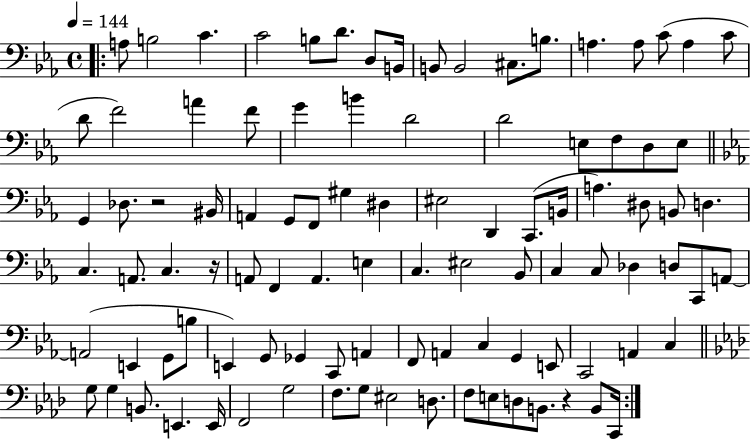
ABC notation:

X:1
T:
M:C
L:1/8
Q:1/4=144
K:Eb clef=bass
|: =A, =B,4 C3 | C4 =B, D3/2 D, =B,,/2 | =B,, =B,,4 ^C,3/2 =B,3/2 | =A,3 =A, (C =A,2 C |
D F4) =A2 F | G2 =B2 D4 | D4 =E, F, D, =E, ||
K:Cm clef=bass
G,,2 _D,3/2 z4 ^B,,/2 | =A,,2 G,, F,, ^G,2 ^D,2 | ^E,4 D,,2 (C,,3/2 =B,,/2 | =A,3) ^D, =B,, =D,3 |
C,3 =A,,3/2 C,3 z/2 | =A,, F,,2 =A,,3 =E,2 | C,3 ^E,4 B,, | C,2 C, _D,2 =D, C,, =A,,- |
(=A,,4 =E,,2 G,, =B, | =E,,2) G,, _G,,2 C,, =A,,2 | F,, =A,,2 C,2 G,,2 =E,, | C,,4 =A,,2 C,2 ||
K:Ab clef=bass
G, G,2 =B,,3/2 =E,,3 =E,,/2 | F,,4 G,4 | F,3/2 G, ^E,4 =D,3/2 | F, =E, =D, =B,,3/2 z2 =B,, C,,/2 :|